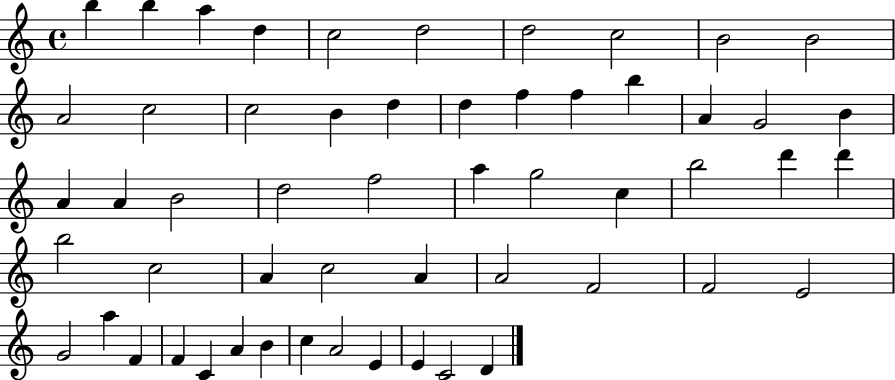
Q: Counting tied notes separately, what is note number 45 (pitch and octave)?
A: F4